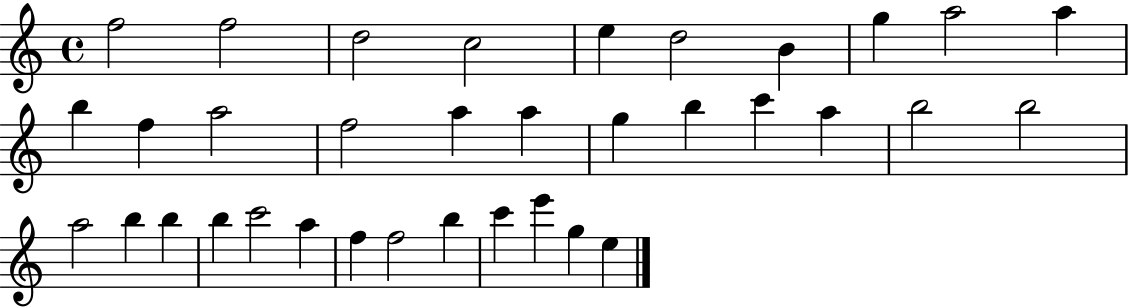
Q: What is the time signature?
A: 4/4